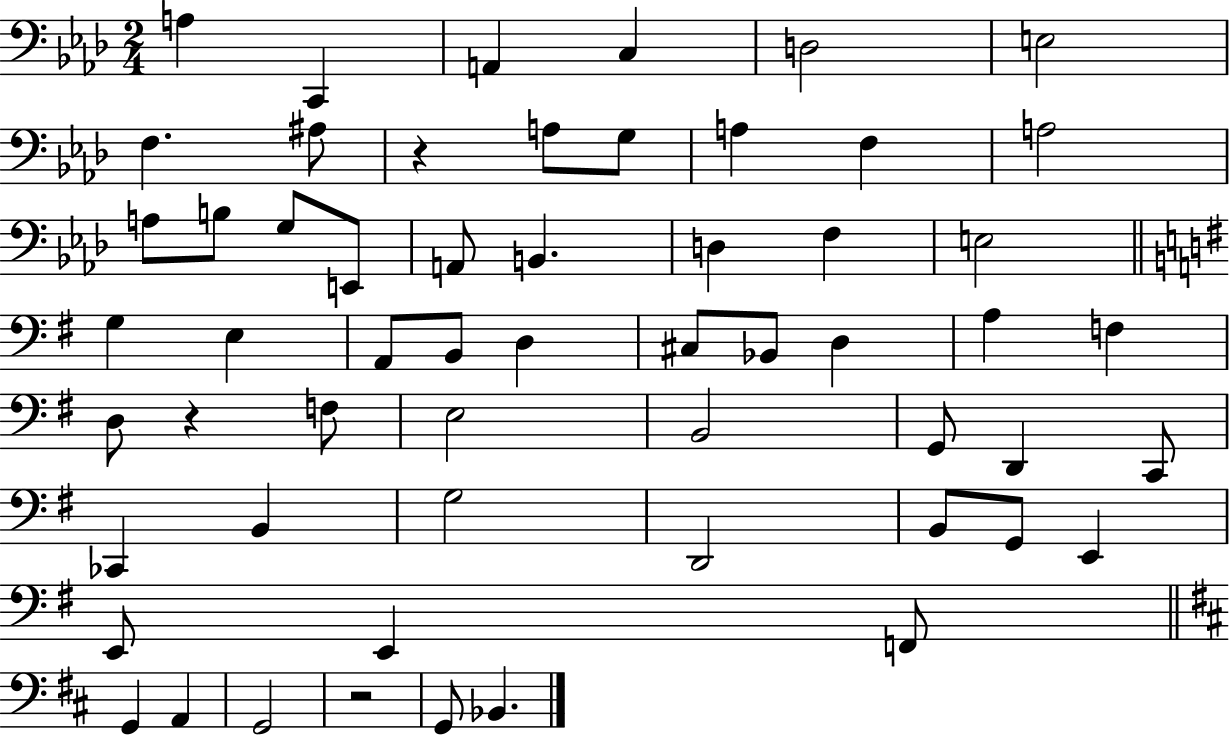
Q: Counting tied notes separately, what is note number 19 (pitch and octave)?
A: B2